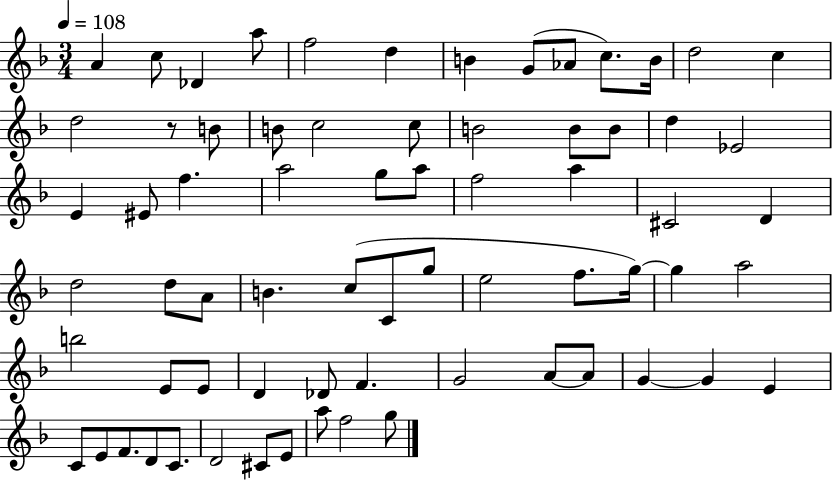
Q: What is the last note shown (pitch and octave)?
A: G5